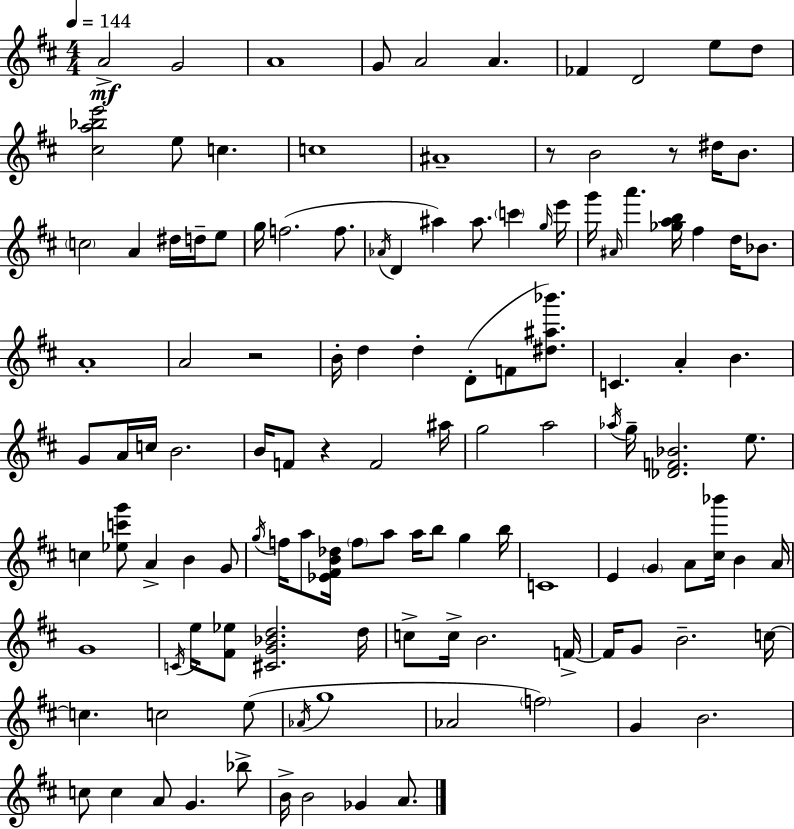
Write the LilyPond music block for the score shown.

{
  \clef treble
  \numericTimeSignature
  \time 4/4
  \key d \major
  \tempo 4 = 144
  a'2->\mf g'2 | a'1 | g'8 a'2 a'4. | fes'4 d'2 e''8 d''8 | \break <cis'' a'' bes'' e'''>2 e''8 c''4. | c''1 | ais'1-- | r8 b'2 r8 dis''16 b'8. | \break \parenthesize c''2 a'4 dis''16 d''16-- e''8 | g''16 f''2.( f''8. | \acciaccatura { aes'16 } d'4 ais''4) ais''8. \parenthesize c'''4 \grace { g''16 } e'''16 | g'''16 \grace { ais'16 } a'''4. <ges'' a'' b''>16 fis''4 d''16 bes'8. | \break a'1-. | a'2 r2 | b'16-. d''4 d''4-. d'8-.( f'8 <dis'' ais'' bes'''>8.) | c'4. a'4-. b'4. | \break g'8 a'16 c''16 b'2. | b'16 f'8 r4 f'2 ais''16 | g''2 a''2 | \acciaccatura { aes''16 } g''16-- <des' f' bes'>2. e''8. | \break c''4 <ees'' c''' g'''>8 a'4-> b'4 g'8 | \acciaccatura { g''16 } f''16 a''8 <ees' fis' b' des''>16 \parenthesize f''8 a''8 a''16 b''8 g''4 b''16 | c'1 | e'4 \parenthesize g'4 a'8 <cis'' bes'''>16 b'4 a'16 | \break g'1 | \acciaccatura { c'16 } e''16 <fis' ees''>8 <cis' g' bes' d''>2. d''16 | c''8-> c''16-> b'2. f'16->~ | f'16 g'8 b'2.-- c''16~ | \break c''4. c''2 e''8( | \acciaccatura { aes'16 } g''1 | aes'2 \parenthesize f''2) | g'4 b'2. | \break c''8 c''4 a'8 g'4. bes''8-> | b'16-> b'2 ges'4 a'8. | \bar "|."
}